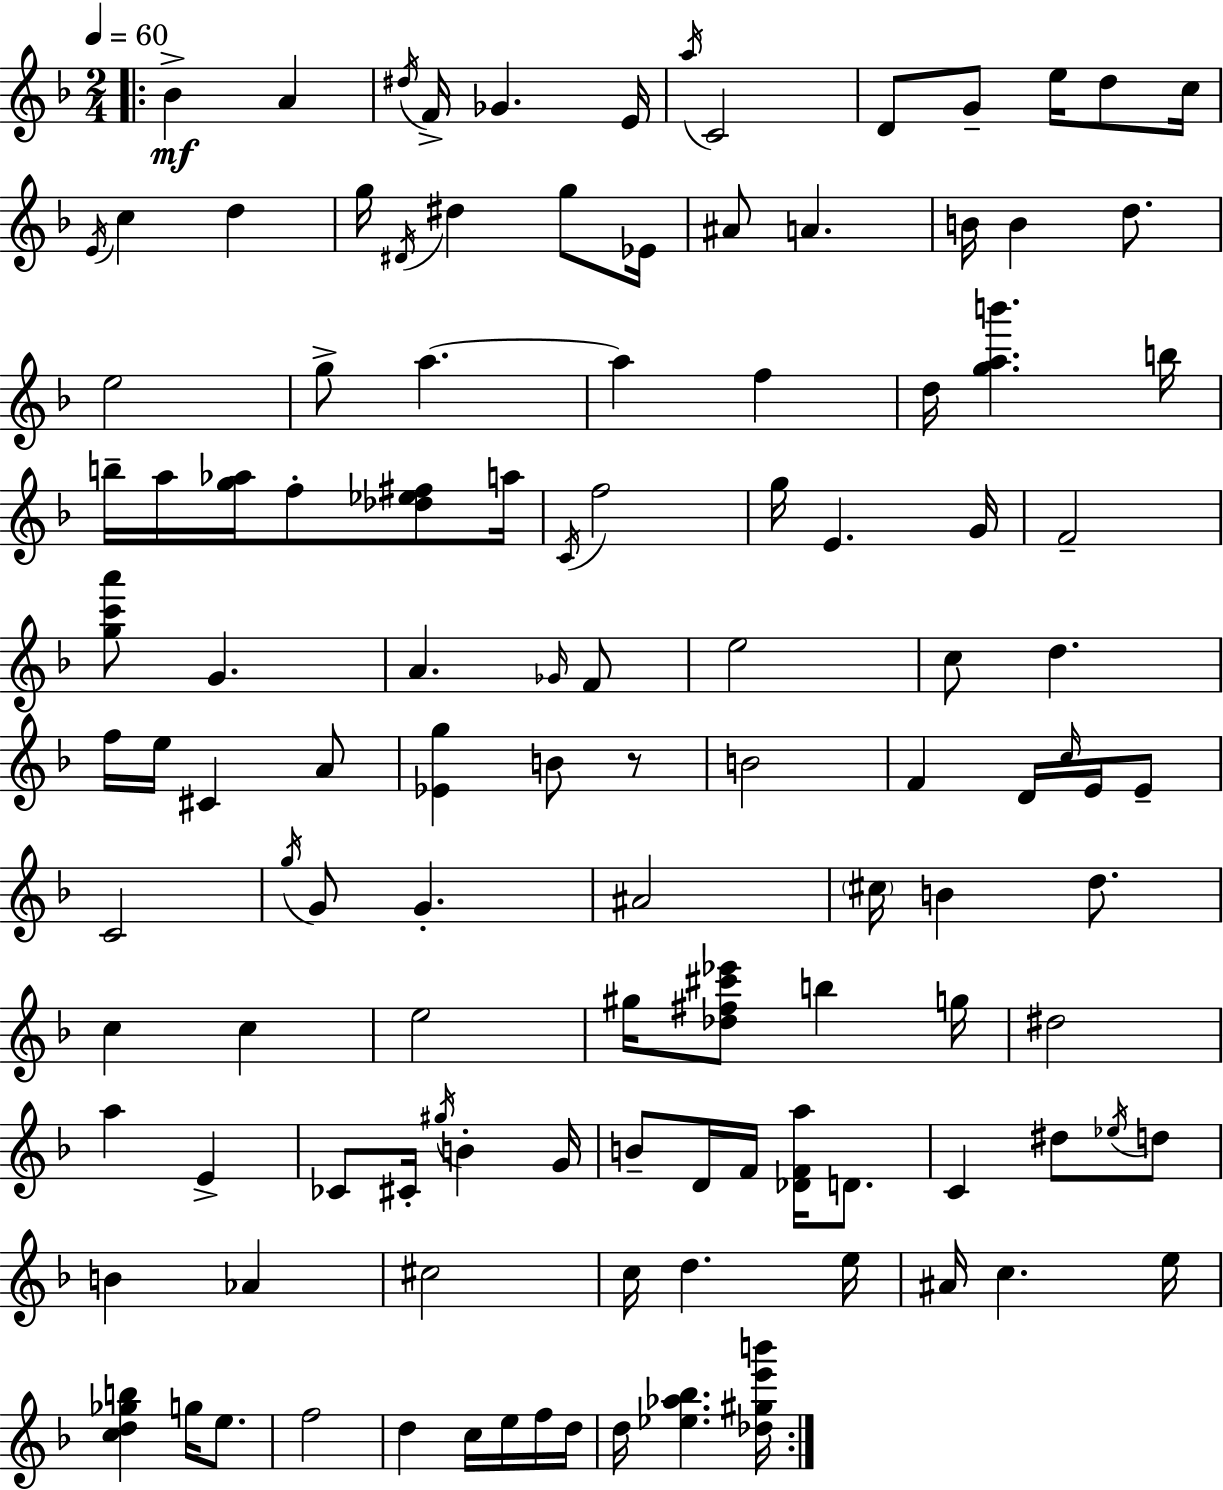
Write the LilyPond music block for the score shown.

{
  \clef treble
  \numericTimeSignature
  \time 2/4
  \key d \minor
  \tempo 4 = 60
  \repeat volta 2 { \bar ".|:" bes'4->\mf a'4 | \acciaccatura { dis''16 } f'16-> ges'4. e'16 | \acciaccatura { a''16 } c'2 | d'8 g'8-- e''16 d''8 c''16 | \break \acciaccatura { e'16 } c''4 d''4 | g''16 \acciaccatura { dis'16 } dis''4 g''8 ees'16 | ais'8 a'4. | b'16 b'4 d''8. | \break e''2 | g''8-> a''4.~ | a''4 f''4 | d''16 <g'' a'' b'''>4. b''16 | \break b''16-- a''16 <g'' aes''>16 f''8-. <des'' ees'' fis''>8 a''16 | \acciaccatura { c'16 } f''2 | g''16 e'4. g'16 | f'2-- | \break <g'' c''' a'''>8 g'4. | a'4. \grace { ges'16 } f'8 | e''2 | c''8 d''4. | \break f''16 e''16 cis'4 a'8 | <ees' g''>4 b'8 r8 | b'2 | f'4 d'16 \grace { c''16 } e'16 e'8-- | \break c'2 | \acciaccatura { g''16 } g'8 g'4.-. | ais'2 | \parenthesize cis''16 b'4 d''8. | \break c''4 c''4 | e''2 | gis''16 <des'' fis'' cis''' ees'''>8 b''4 g''16 | dis''2 | \break a''4 e'4-> | ces'8 cis'16-. \acciaccatura { gis''16 } b'4-. g'16 | b'8-- d'16 f'16 <des' f' a''>16 d'8. | c'4 dis''8 \acciaccatura { ees''16 } d''8 | \break b'4 aes'4 | cis''2 | c''16 d''4. e''16 | ais'16 c''4. e''16 | \break <c'' d'' ges'' b''>4 g''16 e''8. | f''2 | d''4 c''16 e''16 f''16 d''16 | d''16 <ees'' aes'' bes''>4. <des'' gis'' e''' b'''>16 | \break }
}